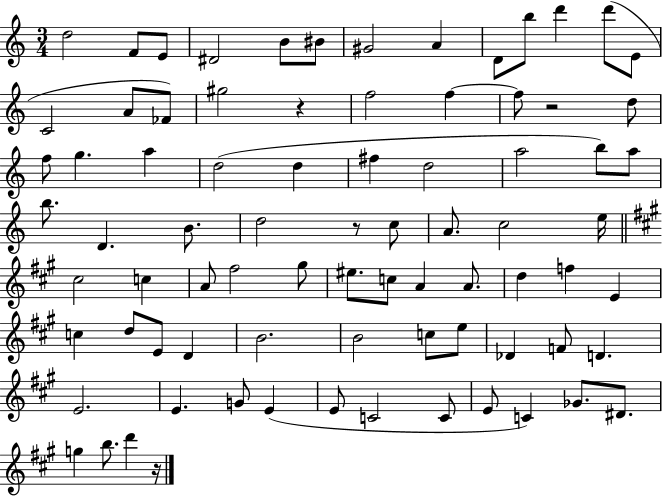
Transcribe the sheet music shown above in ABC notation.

X:1
T:
M:3/4
L:1/8
K:C
d4 F E | ^D4 B ^B | ^G4 A2 | D b d'2 (d' E |
C4 A _F) | ^g4 z2 | f4 f2- | f z4 d |
f g3 a2 | (d4 d2 | ^f2 d4 | a4 b) a |
b3/2 D3 B3/2 | d4 z c | A3/2 c4 e/2 ||
K:A
c4 =c2 | A f4 g | ^e3/2 =c A2 A3/2 | d2 =f2 E2 |
=c2 d E D2 | B6 | B4 =c e | _D2 =F =D3 |
E6 | E3 =G (E2 | E =C4 =C | E =C2) _G3/2 ^D3/2 |
=g2 b3/2 d'2 z/2 |]